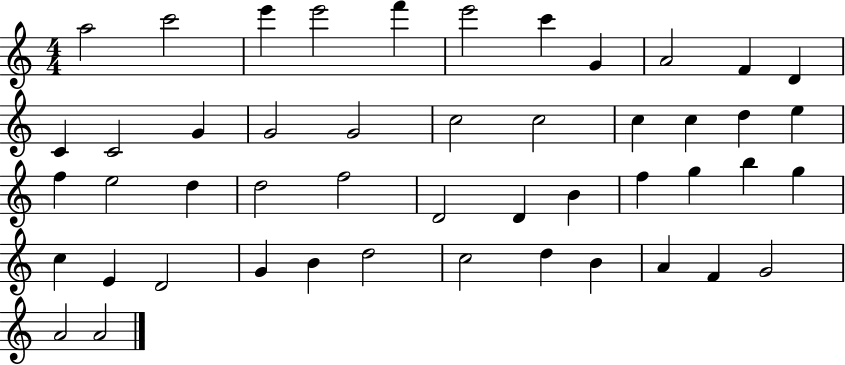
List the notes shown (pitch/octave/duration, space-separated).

A5/h C6/h E6/q E6/h F6/q E6/h C6/q G4/q A4/h F4/q D4/q C4/q C4/h G4/q G4/h G4/h C5/h C5/h C5/q C5/q D5/q E5/q F5/q E5/h D5/q D5/h F5/h D4/h D4/q B4/q F5/q G5/q B5/q G5/q C5/q E4/q D4/h G4/q B4/q D5/h C5/h D5/q B4/q A4/q F4/q G4/h A4/h A4/h